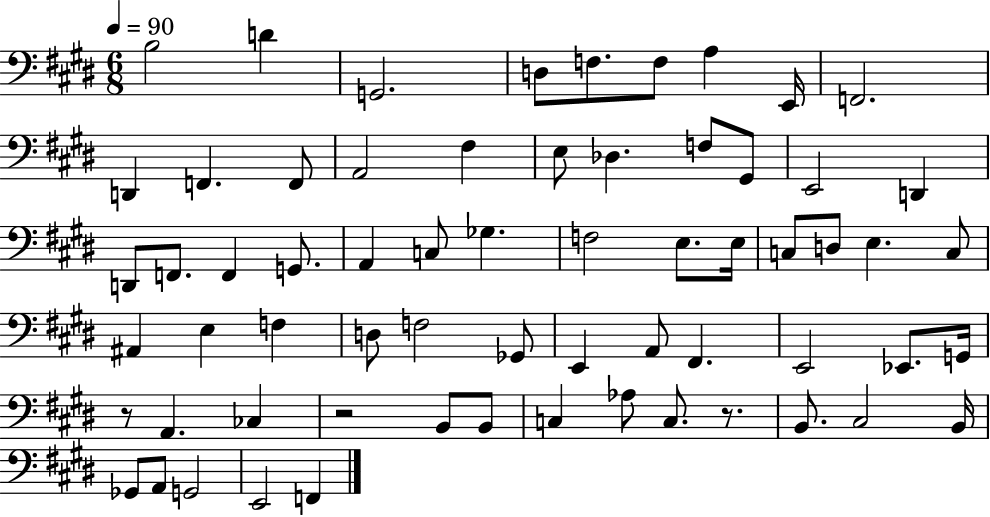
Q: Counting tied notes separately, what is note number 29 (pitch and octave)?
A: E3